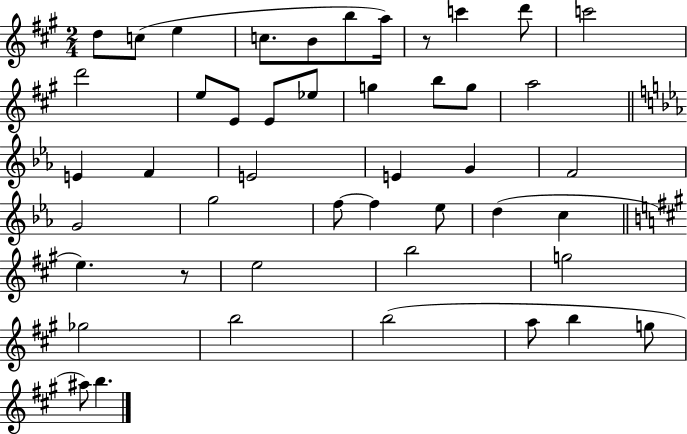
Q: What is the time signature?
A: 2/4